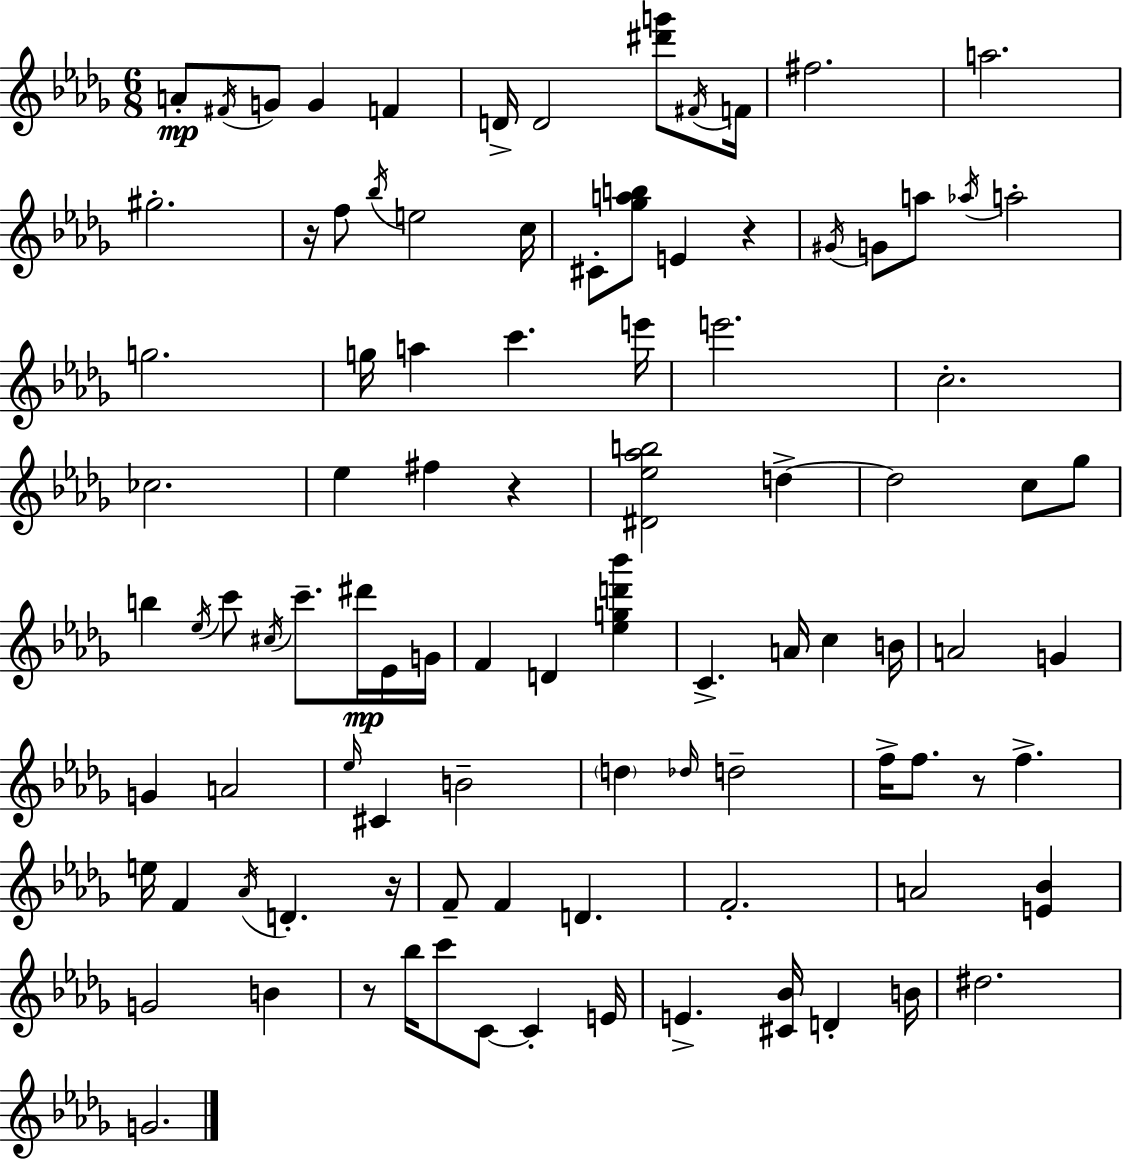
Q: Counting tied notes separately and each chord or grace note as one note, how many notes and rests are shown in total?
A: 97